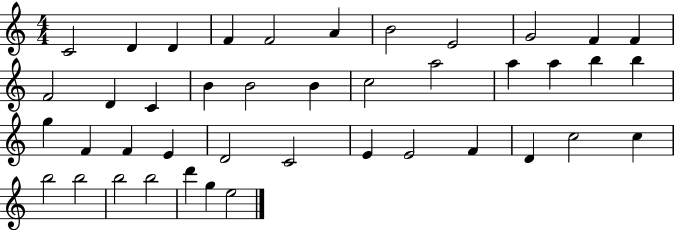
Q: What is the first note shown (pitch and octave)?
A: C4